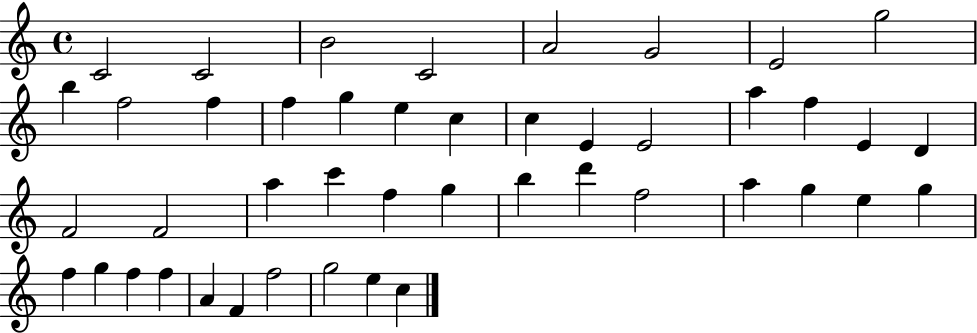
X:1
T:
M:C
L:1/8
K:C
C4 C4 | B4 C4 | A4 G4 | E4 g4 |
b2 f4 f2 | f2 g2 e2 c2 | c2 E2 E4 | a2 f2 E2 D2 |
F4 F4 | a2 c'2 f2 g2 | b2 d'2 f4 | a2 g2 e2 g2 |
f2 g2 f2 f2 | A2 F2 f4 | g4 e2 c2 |]